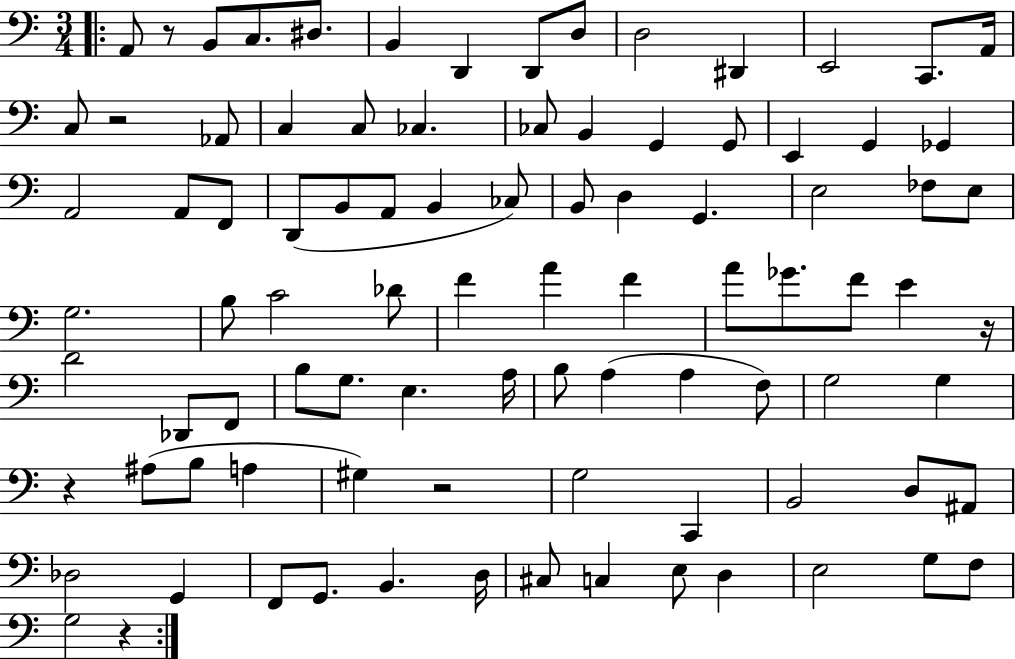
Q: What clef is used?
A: bass